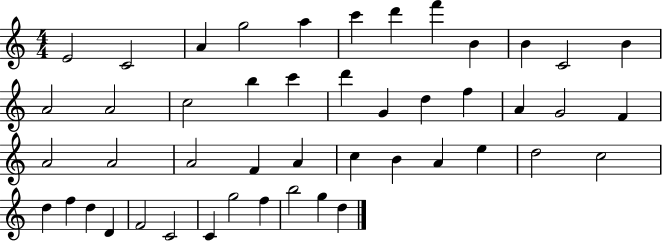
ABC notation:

X:1
T:
M:4/4
L:1/8
K:C
E4 C4 | A2 g4 a2 | c'2 d'2 f'2 B2 | B2 C4 B2 |
A4 A4 | c4 b2 c'2 | d'2 G2 d2 f2 | A2 G4 F2 |
A4 A4 | A4 F2 A2 | c2 B2 A2 e2 | d4 c4 |
d2 f2 d2 D2 | F4 C4 | C2 g4 f2 | b4 g2 d2 |]